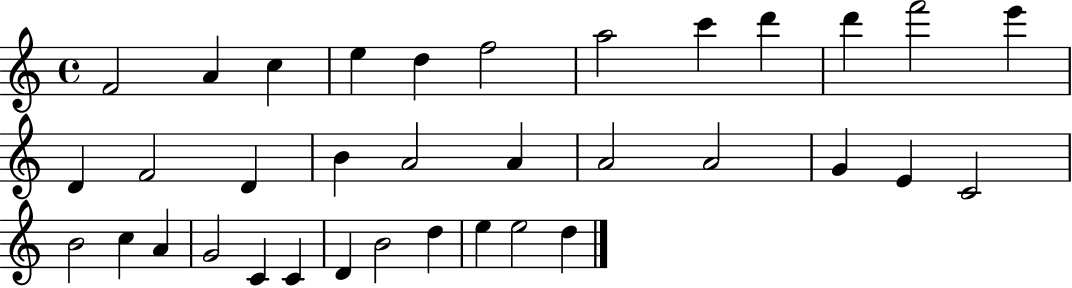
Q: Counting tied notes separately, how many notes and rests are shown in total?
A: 35